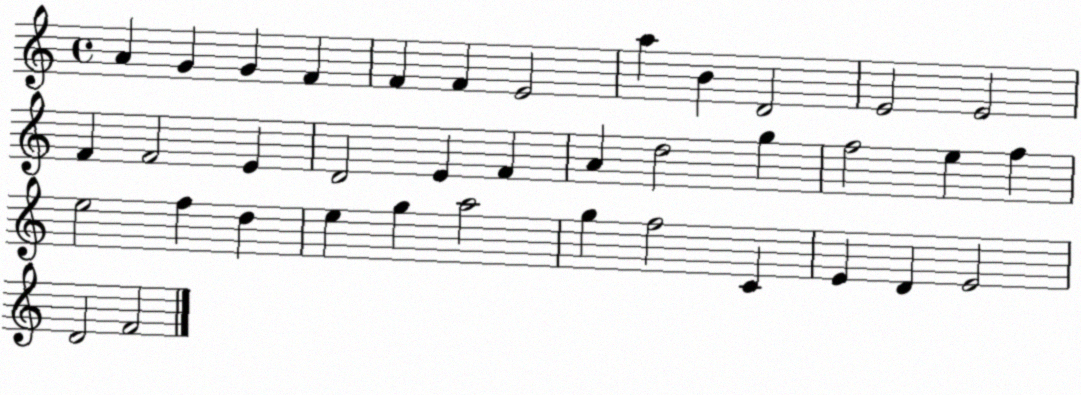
X:1
T:
M:C
L:1/8
K:C
A2 G2 G2 F2 | F2 F2 E4 | a2 B2 D4 | E4 E4 |
F2 F4 E2 | D4 E2 F2 | A2 d4 g2 | f4 e2 f2 |
e4 f2 d2 | e2 g2 a4 | g2 f4 C2 | E2 D2 E4 |
D4 F4 |]